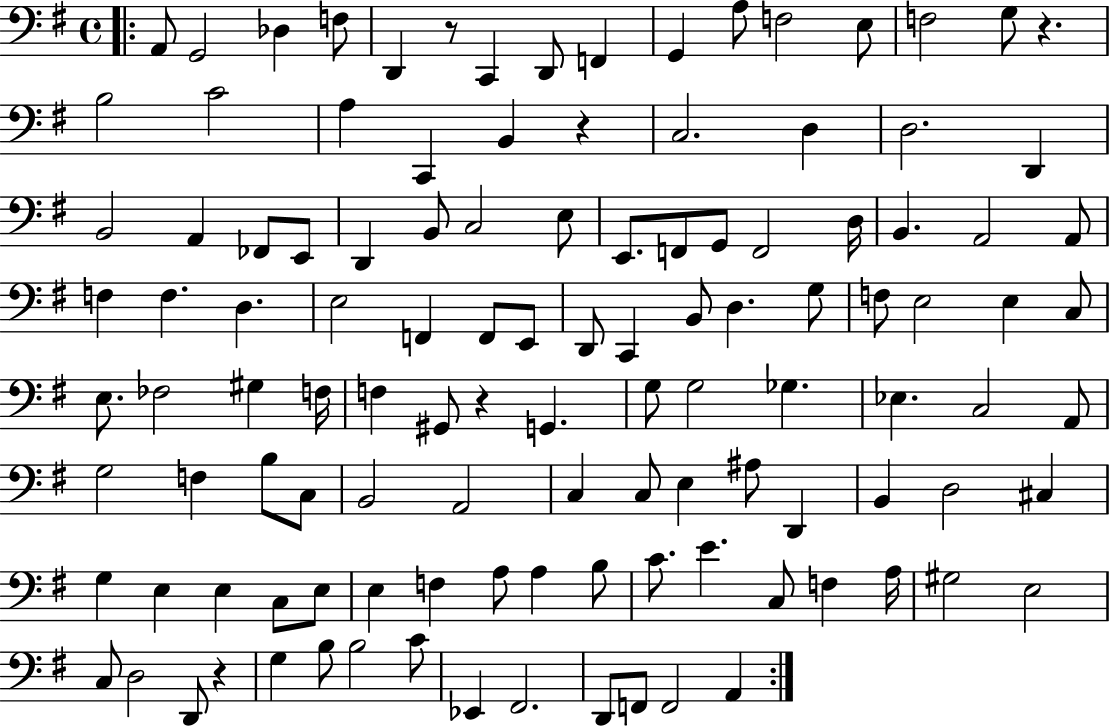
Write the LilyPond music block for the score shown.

{
  \clef bass
  \time 4/4
  \defaultTimeSignature
  \key g \major
  \repeat volta 2 { \bar ".|:" a,8 g,2 des4 f8 | d,4 r8 c,4 d,8 f,4 | g,4 a8 f2 e8 | f2 g8 r4. | \break b2 c'2 | a4 c,4 b,4 r4 | c2. d4 | d2. d,4 | \break b,2 a,4 fes,8 e,8 | d,4 b,8 c2 e8 | e,8. f,8 g,8 f,2 d16 | b,4. a,2 a,8 | \break f4 f4. d4. | e2 f,4 f,8 e,8 | d,8 c,4 b,8 d4. g8 | f8 e2 e4 c8 | \break e8. fes2 gis4 f16 | f4 gis,8 r4 g,4. | g8 g2 ges4. | ees4. c2 a,8 | \break g2 f4 b8 c8 | b,2 a,2 | c4 c8 e4 ais8 d,4 | b,4 d2 cis4 | \break g4 e4 e4 c8 e8 | e4 f4 a8 a4 b8 | c'8. e'4. c8 f4 a16 | gis2 e2 | \break c8 d2 d,8 r4 | g4 b8 b2 c'8 | ees,4 fis,2. | d,8 f,8 f,2 a,4 | \break }
}